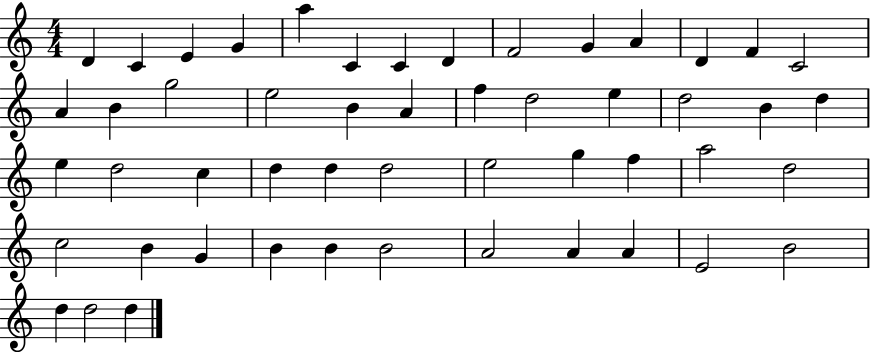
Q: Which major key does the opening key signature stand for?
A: C major